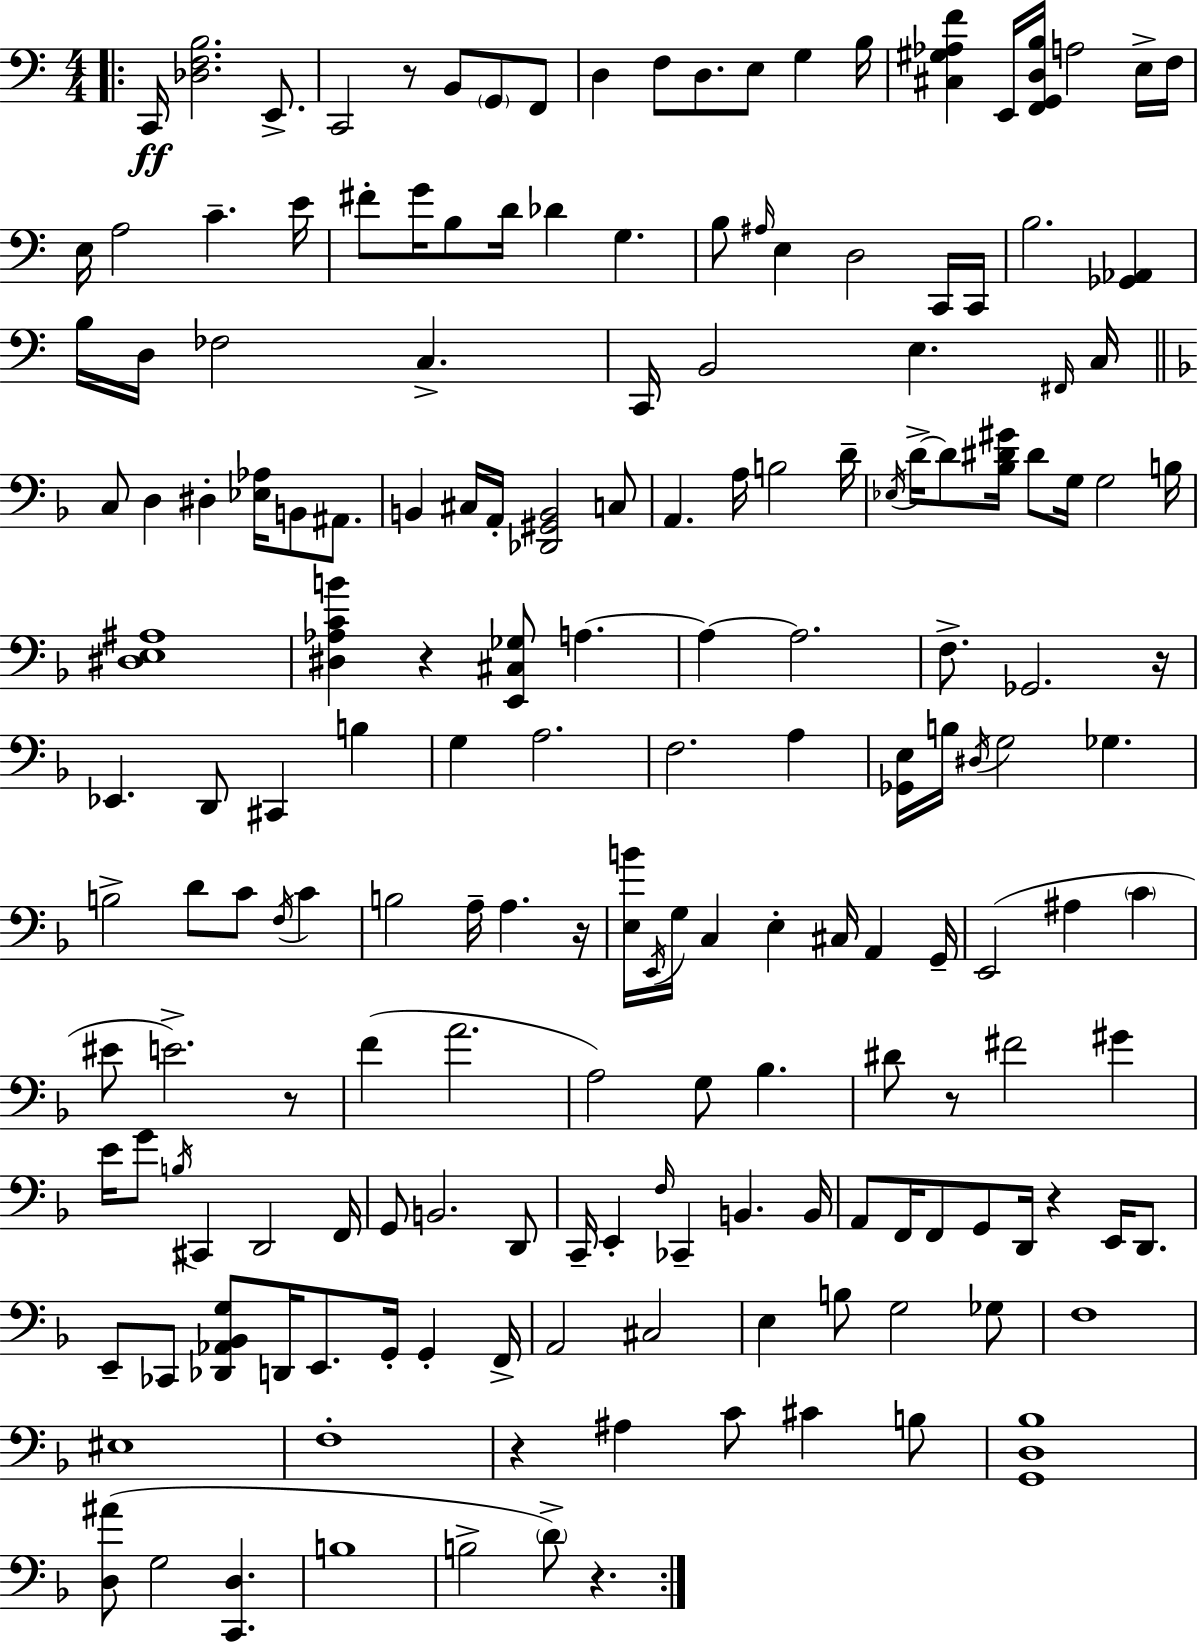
C2/s [Db3,F3,B3]/h. E2/e. C2/h R/e B2/e G2/e F2/e D3/q F3/e D3/e. E3/e G3/q B3/s [C#3,G#3,Ab3,F4]/q E2/s [F2,G2,D3,B3]/s A3/h E3/s F3/s E3/s A3/h C4/q. E4/s F#4/e G4/s B3/e D4/s Db4/q G3/q. B3/e {A#3/s} E3/q D3/h C2/s C2/s B3/h. [Gb2,Ab2]/q B3/s D3/s Fb3/h C3/q. C2/s B2/h E3/q. {F#2/s} C3/s C3/e D3/q D#3/q [Eb3,Ab3]/s B2/e A#2/e. B2/q C#3/s A2/s [Db2,G#2,B2]/h C3/e A2/q. A3/s B3/h D4/s {Eb3/s} D4/s D4/e [Bb3,D#4,G#4]/s D#4/e G3/s G3/h B3/s [D#3,E3,A#3]/w [D#3,Ab3,C4,B4]/q R/q [E2,C#3,Gb3]/e A3/q. A3/q A3/h. F3/e. Gb2/h. R/s Eb2/q. D2/e C#2/q B3/q G3/q A3/h. F3/h. A3/q [Gb2,E3]/s B3/s {D#3/s} G3/h Gb3/q. B3/h D4/e C4/e {F3/s} C4/q B3/h A3/s A3/q. R/s [E3,B4]/s {E2/s} G3/s C3/q E3/q C#3/s A2/q G2/s E2/h A#3/q C4/q E#4/e E4/h. R/e F4/q A4/h. A3/h G3/e Bb3/q. D#4/e R/e F#4/h G#4/q E4/s G4/e {B3/s} C#2/q D2/h F2/s G2/e B2/h. D2/e C2/s E2/q {F3/s} Cb2/q B2/q. B2/s A2/e F2/s F2/e G2/e D2/s R/q E2/s D2/e. E2/e Cb2/e [Db2,Ab2,Bb2,G3]/e D2/s E2/e. G2/s G2/q F2/s A2/h C#3/h E3/q B3/e G3/h Gb3/e F3/w E#3/w F3/w R/q A#3/q C4/e C#4/q B3/e [G2,D3,Bb3]/w [D3,A#4]/e G3/h [C2,D3]/q. B3/w B3/h D4/e R/q.